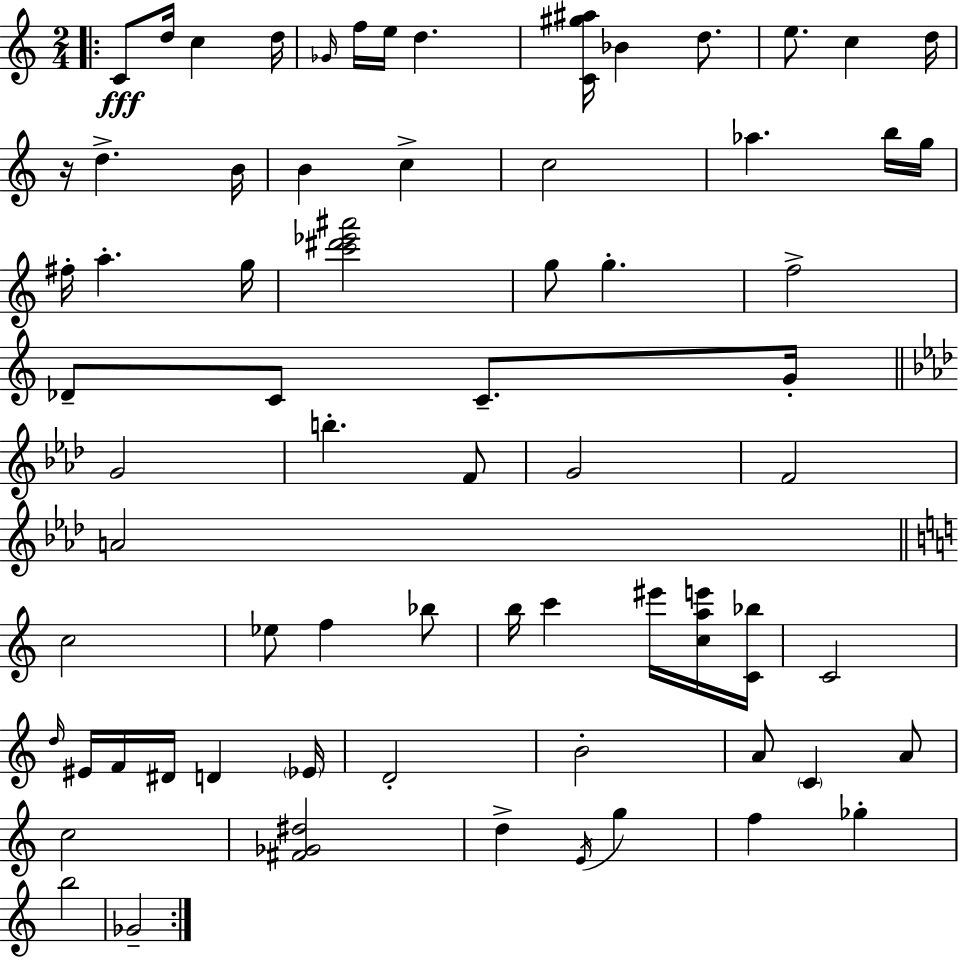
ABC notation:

X:1
T:
M:2/4
L:1/8
K:C
|: !fff!C d/2 c2 d/2 | {_G/2} f/2 e/2 d3 | [C^g^a]/2 _B2 d3/2 | e3/2 c2 d/2 |
z/2 !accent!d3 B/2 | B2 !accent!c2 | c4 | _a3 b/2 g/2 |
.^f/2 .a3 g/2 | [c'^d'_e'^a']4 | g .g3 | !accent!f4 |
!tenuto!_D C !tenuto!C3/2 .G/2 ||
K:Ab
G4 | .=b3 F | G4 | F4 |
=A4 ||
K:Am
c4 | _e f2 _b | b/2 c'2 ^e'/2 [ca=e']/2 [C_b]/2 | C4 |
{d/2} ^E/2 F/2 ^D/2 =D2 _E/2 | .D4 | .B4 | A C2 A |
c4 | [^F_G^d]4 | !accent!d2 {/E/2} g2 | f2 ._g2 |
b4 | !tenuto!_G4 :|